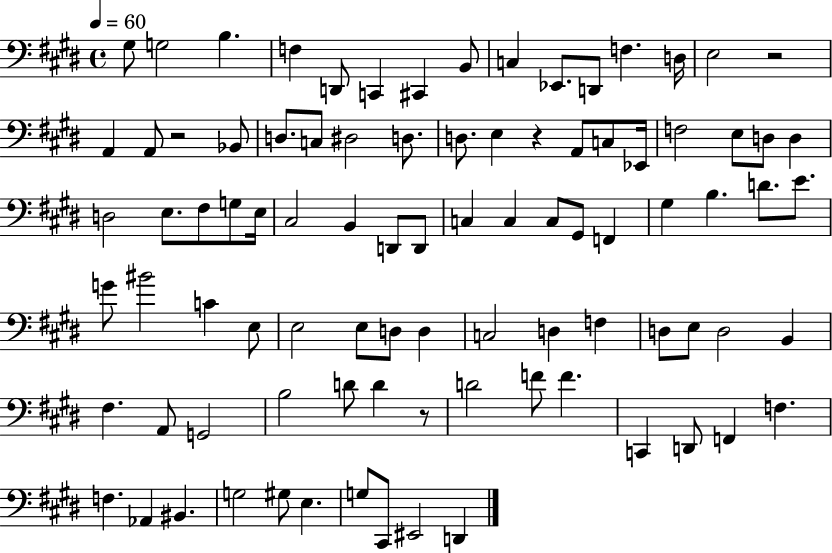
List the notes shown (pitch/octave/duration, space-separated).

G#3/e G3/h B3/q. F3/q D2/e C2/q C#2/q B2/e C3/q Eb2/e. D2/e F3/q. D3/s E3/h R/h A2/q A2/e R/h Bb2/e D3/e. C3/e D#3/h D3/e. D3/e. E3/q R/q A2/e C3/e Eb2/s F3/h E3/e D3/e D3/q D3/h E3/e. F#3/e G3/e E3/s C#3/h B2/q D2/e D2/e C3/q C3/q C3/e G#2/e F2/q G#3/q B3/q. D4/e. E4/e. G4/e B#4/h C4/q E3/e E3/h E3/e D3/e D3/q C3/h D3/q F3/q D3/e E3/e D3/h B2/q F#3/q. A2/e G2/h B3/h D4/e D4/q R/e D4/h F4/e F4/q. C2/q D2/e F2/q F3/q. F3/q. Ab2/q B#2/q. G3/h G#3/e E3/q. G3/e C#2/e E#2/h D2/q